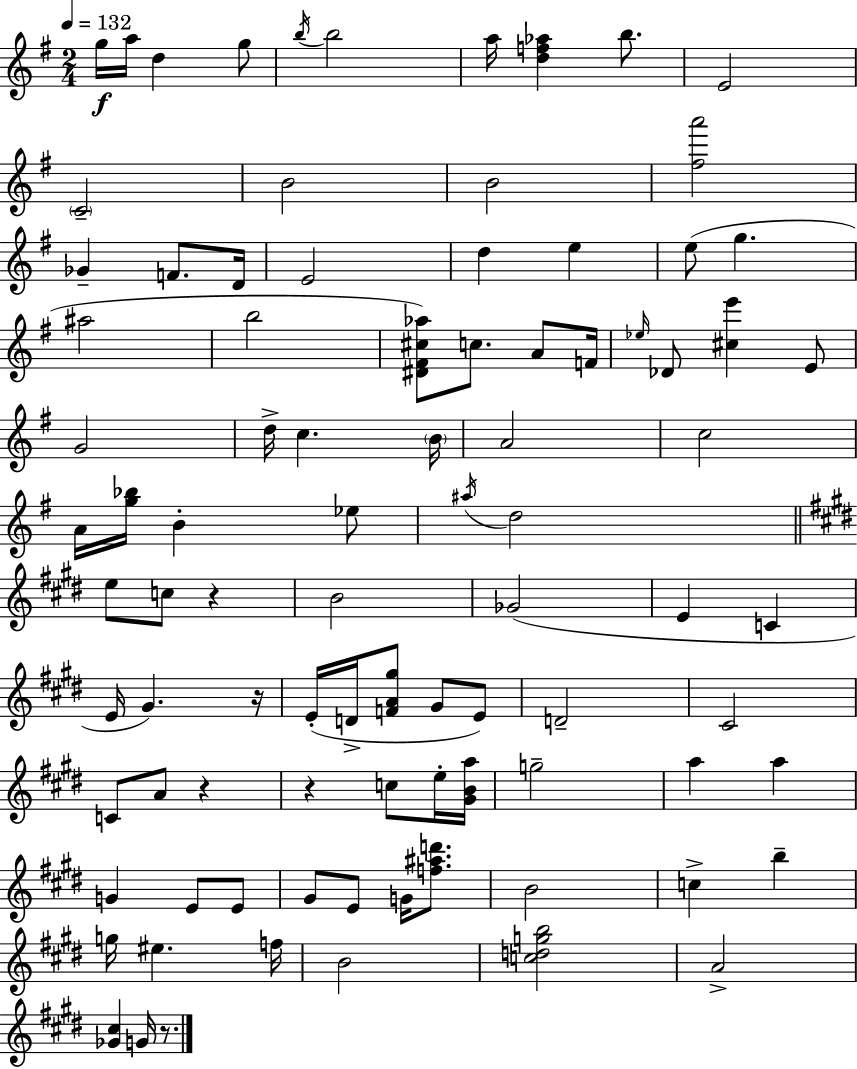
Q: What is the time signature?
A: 2/4